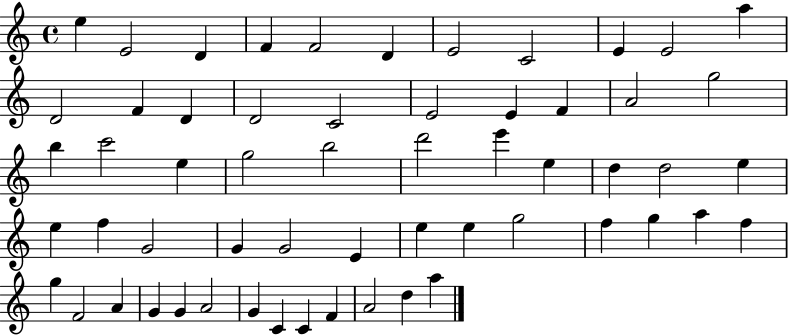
{
  \clef treble
  \time 4/4
  \defaultTimeSignature
  \key c \major
  e''4 e'2 d'4 | f'4 f'2 d'4 | e'2 c'2 | e'4 e'2 a''4 | \break d'2 f'4 d'4 | d'2 c'2 | e'2 e'4 f'4 | a'2 g''2 | \break b''4 c'''2 e''4 | g''2 b''2 | d'''2 e'''4 e''4 | d''4 d''2 e''4 | \break e''4 f''4 g'2 | g'4 g'2 e'4 | e''4 e''4 g''2 | f''4 g''4 a''4 f''4 | \break g''4 f'2 a'4 | g'4 g'4 a'2 | g'4 c'4 c'4 f'4 | a'2 d''4 a''4 | \break \bar "|."
}